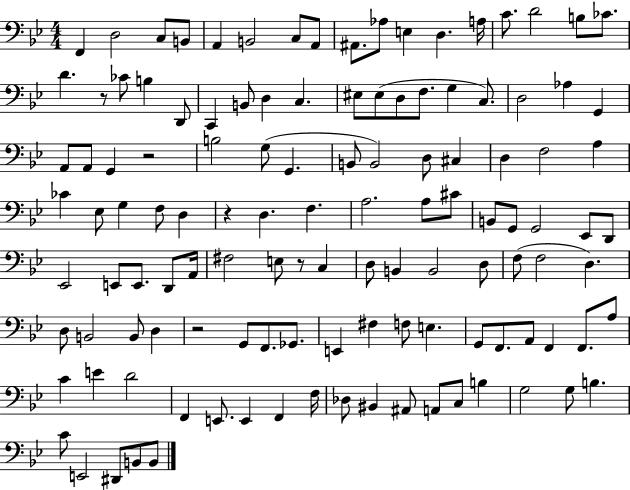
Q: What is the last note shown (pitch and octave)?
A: B2